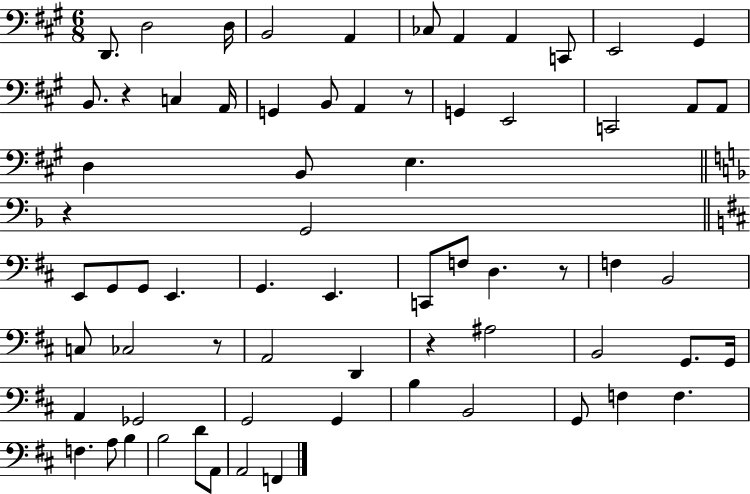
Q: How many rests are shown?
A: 6